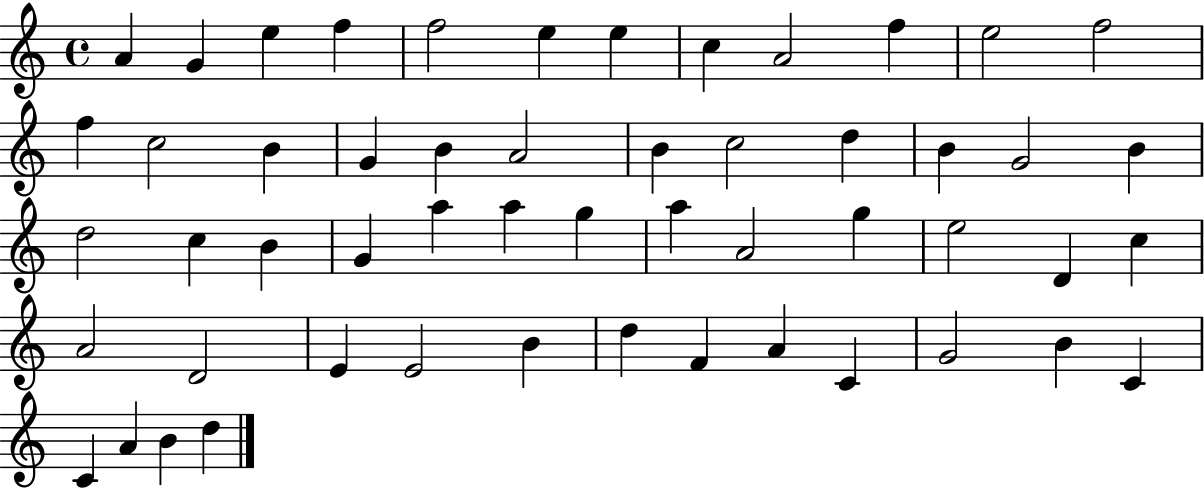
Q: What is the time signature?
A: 4/4